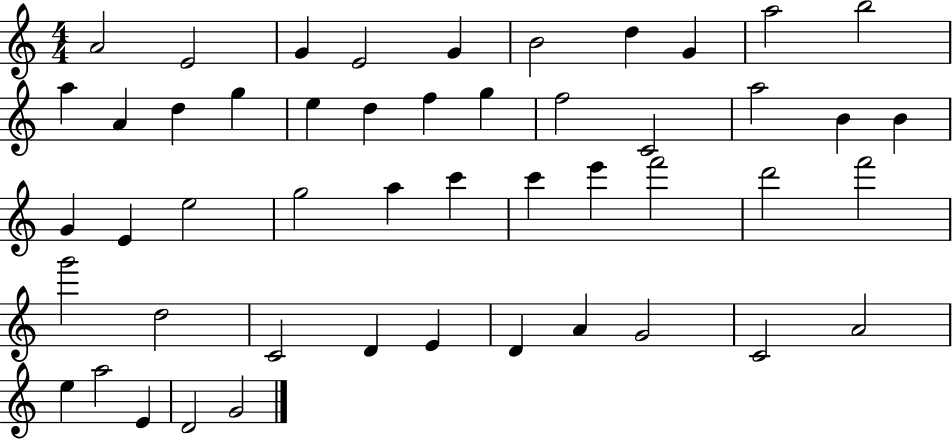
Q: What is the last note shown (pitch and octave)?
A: G4